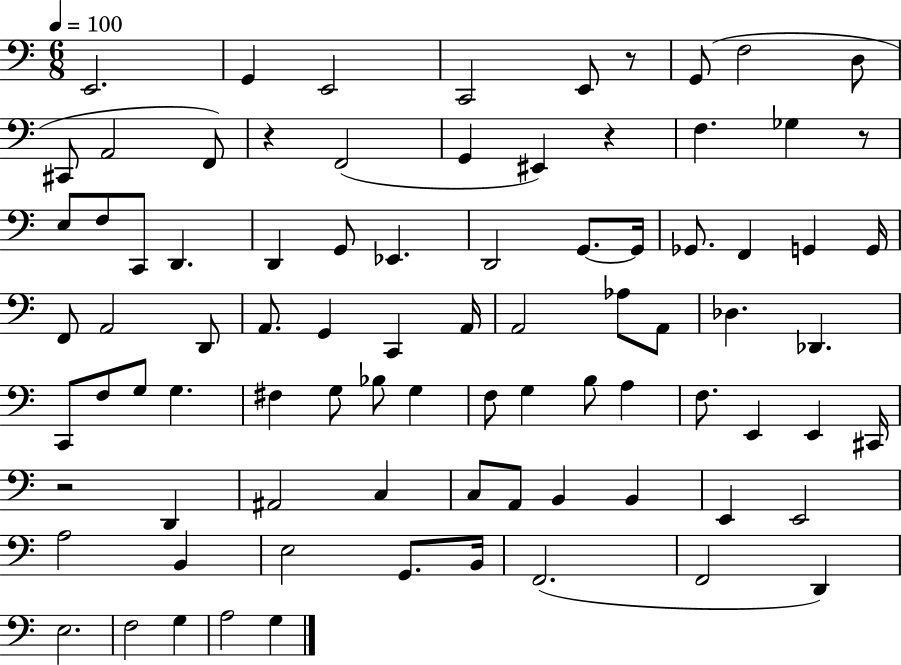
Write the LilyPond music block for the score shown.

{
  \clef bass
  \numericTimeSignature
  \time 6/8
  \key c \major
  \tempo 4 = 100
  e,2. | g,4 e,2 | c,2 e,8 r8 | g,8( f2 d8 | \break cis,8 a,2 f,8) | r4 f,2( | g,4 eis,4) r4 | f4. ges4 r8 | \break e8 f8 c,8 d,4. | d,4 g,8 ees,4. | d,2 g,8.~ g,16 | ges,8. f,4 g,4 g,16 | \break f,8 a,2 d,8 | a,8. g,4 c,4 a,16 | a,2 aes8 a,8 | des4. des,4. | \break c,8 f8 g8 g4. | fis4 g8 bes8 g4 | f8 g4 b8 a4 | f8. e,4 e,4 cis,16 | \break r2 d,4 | ais,2 c4 | c8 a,8 b,4 b,4 | e,4 e,2 | \break a2 b,4 | e2 g,8. b,16 | f,2.( | f,2 d,4) | \break e2. | f2 g4 | a2 g4 | \bar "|."
}